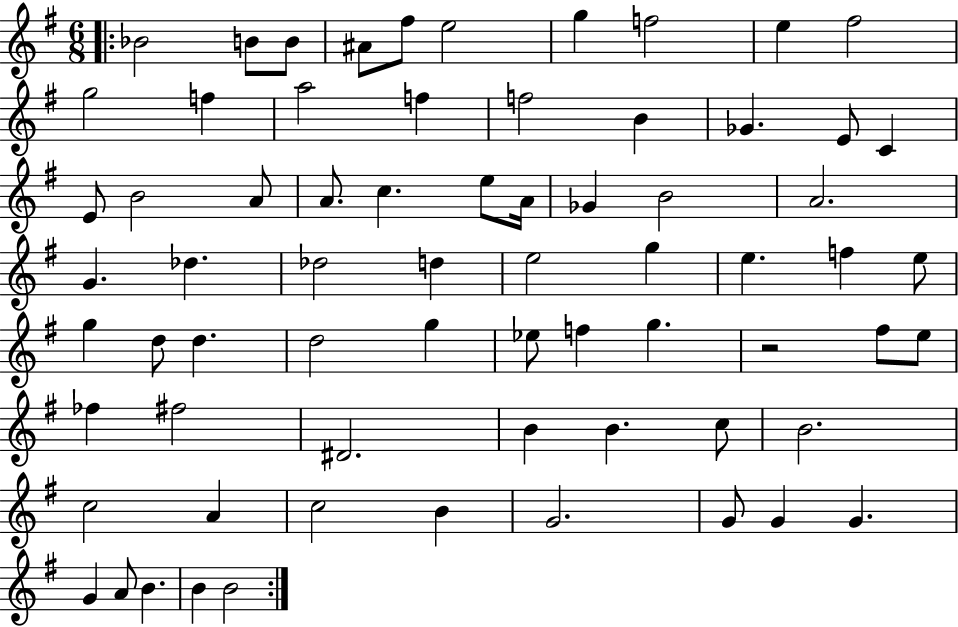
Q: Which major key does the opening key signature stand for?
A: G major